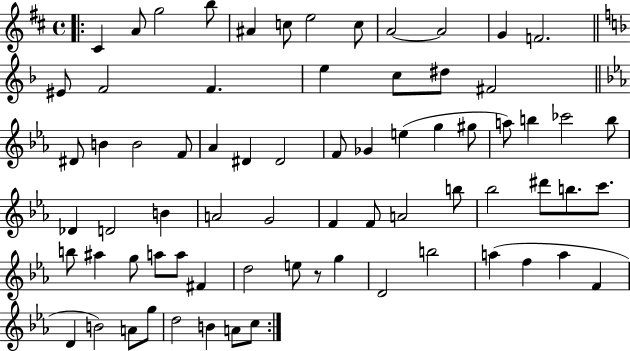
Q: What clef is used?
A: treble